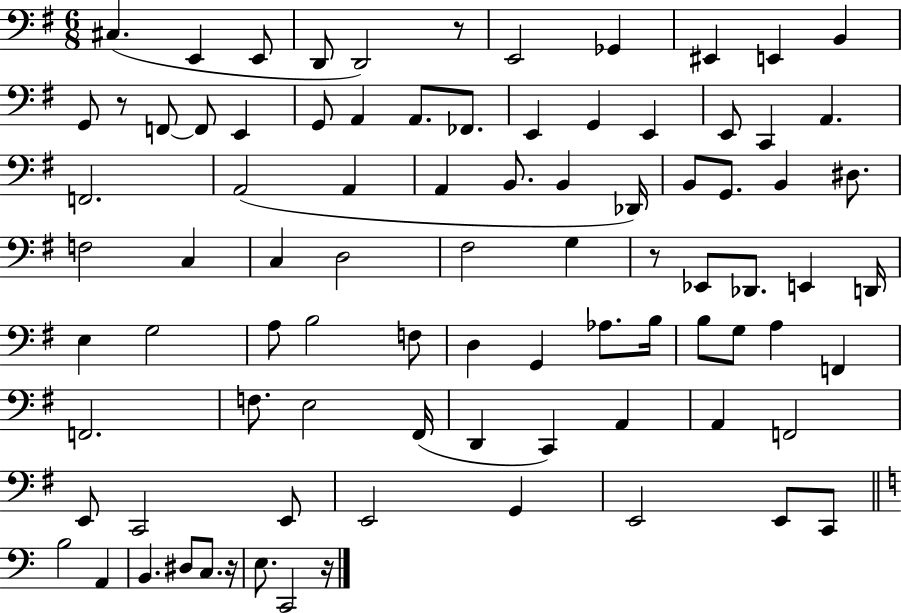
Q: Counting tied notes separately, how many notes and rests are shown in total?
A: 87